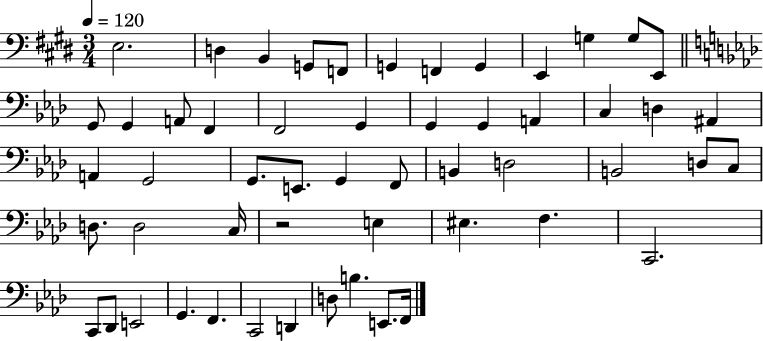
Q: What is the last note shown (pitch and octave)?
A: F2